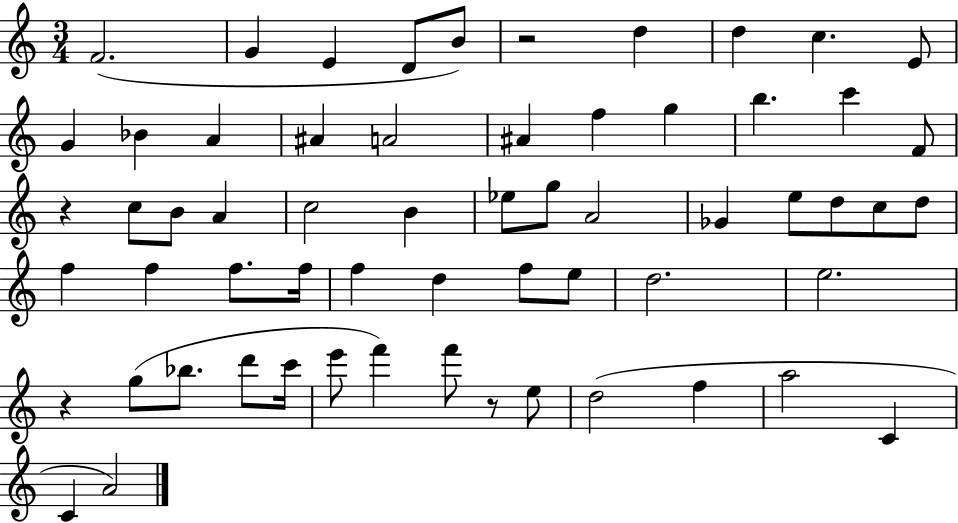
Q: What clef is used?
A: treble